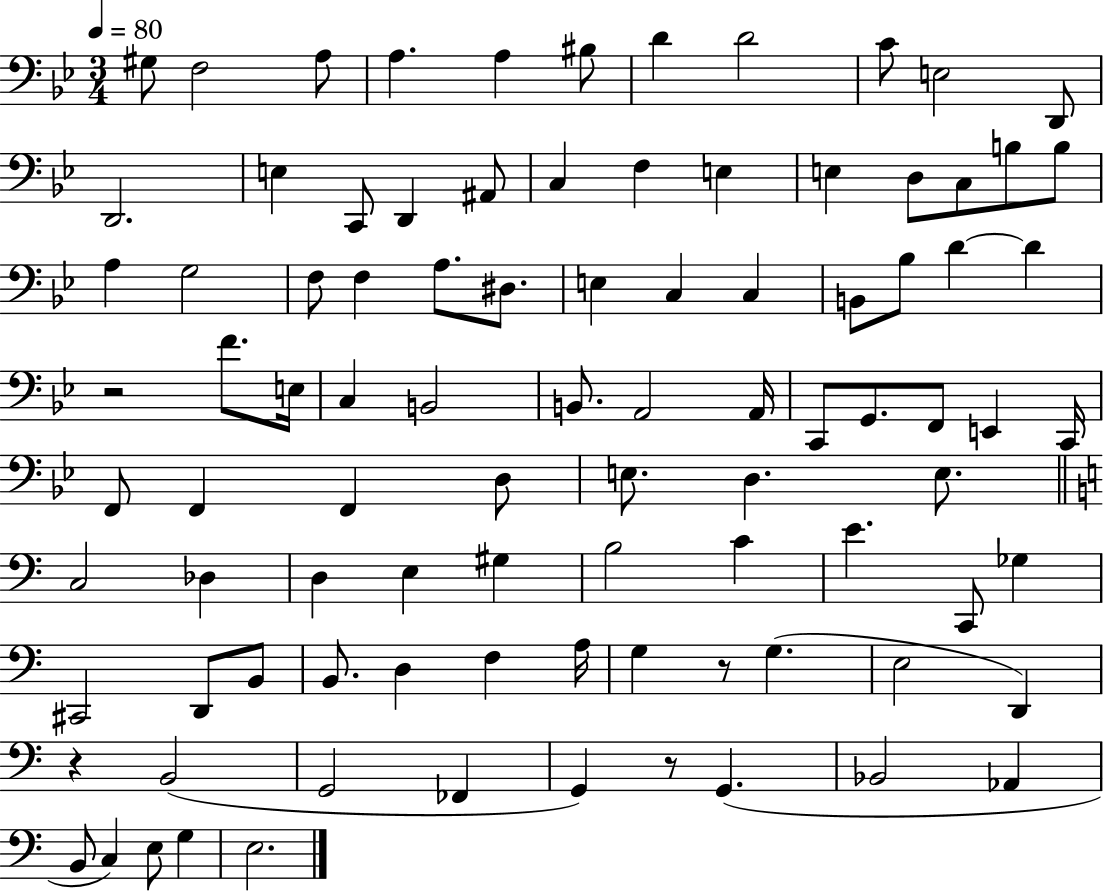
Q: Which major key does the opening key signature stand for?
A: Bb major